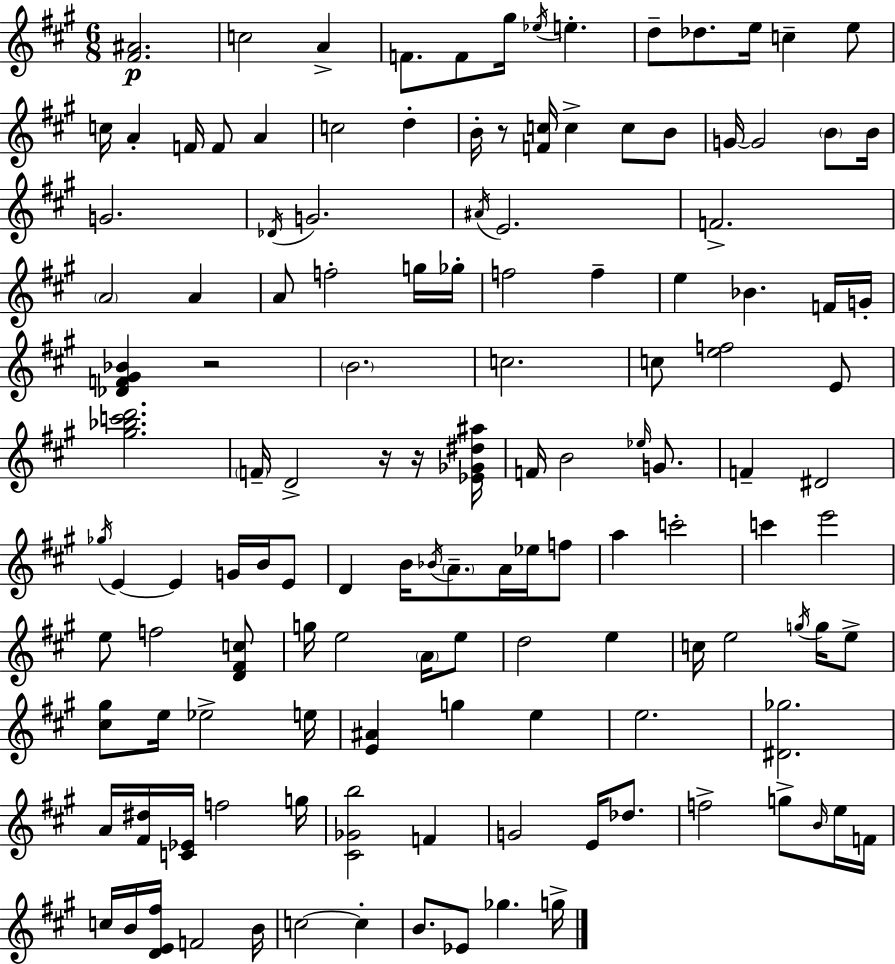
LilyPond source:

{
  \clef treble
  \numericTimeSignature
  \time 6/8
  \key a \major
  <fis' ais'>2.\p | c''2 a'4-> | f'8. f'8 gis''16 \acciaccatura { ees''16 } e''4.-. | d''8-- des''8. e''16 c''4-- e''8 | \break c''16 a'4-. f'16 f'8 a'4 | c''2 d''4-. | b'16-. r8 <f' c''>16 c''4-> c''8 b'8 | g'16~ g'2 \parenthesize b'8 b'16 | \break g'2. | \acciaccatura { des'16 } g'2. | \acciaccatura { ais'16 } e'2. | f'2.-> | \break \parenthesize a'2 a'4 | a'8 f''2-. g''16 ges''16-. | f''2 f''4-- | e''4 bes'4. f'16 g'16-. | \break <des' f' gis' bes'>4 r2 | \parenthesize b'2. | c''2. | c''8 <e'' f''>2 e'8 | \break <gis'' bes'' c''' d'''>2. | \parenthesize f'16-- d'2-> r16 r16 <ees' ges' dis'' ais''>16 | f'16 b'2 \grace { ees''16 } g'8. | f'4-- dis'2 | \break \acciaccatura { ges''16 } e'4~ e'4 g'16 b'16 e'8 | d'4 b'16 \acciaccatura { bes'16 } \parenthesize a'8.-- a'16 ees''16 f''8 | a''4 c'''2-. | c'''4 e'''2 | \break e''8 f''2 <d' fis' c''>8 | g''16 e''2 \parenthesize a'16 e''8 | d''2 e''4 | c''16 e''2 \acciaccatura { g''16 } g''16 e''8-> | \break <cis'' gis''>8 e''16 ees''2-> e''16 | <e' ais'>4 g''4 e''4 | e''2. | <dis' ges''>2. | \break a'16 <fis' dis''>16 <c' ees'>16 f''2 g''16 | <cis' ges' b''>2 f'4 | g'2 e'16 des''8. | f''2-> g''8-> \grace { b'16 } e''16 f'16 | \break c''16 b'16 <d' e' fis''>16 f'2 b'16 | c''2~ c''4-. | b'8. ees'8 ges''4. g''16-> | \bar "|."
}